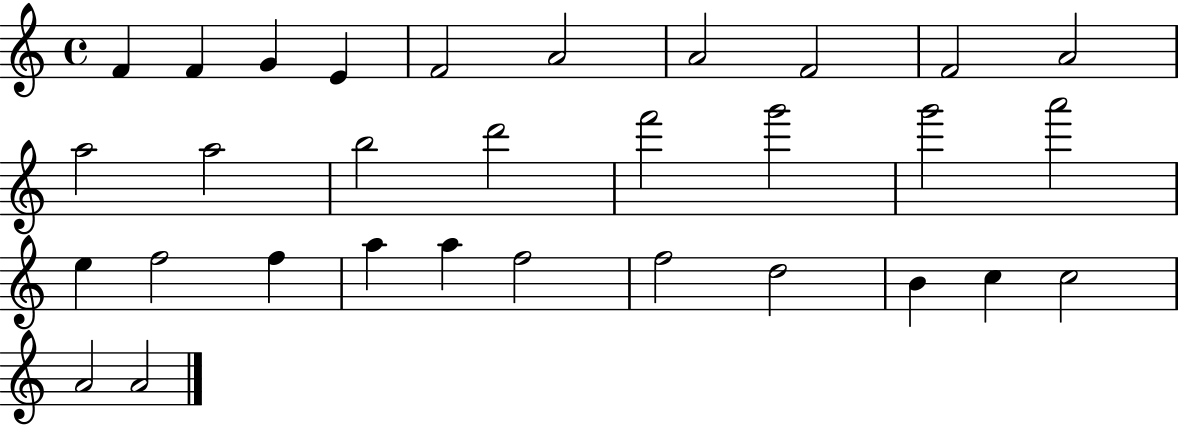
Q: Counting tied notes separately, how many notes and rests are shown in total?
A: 31